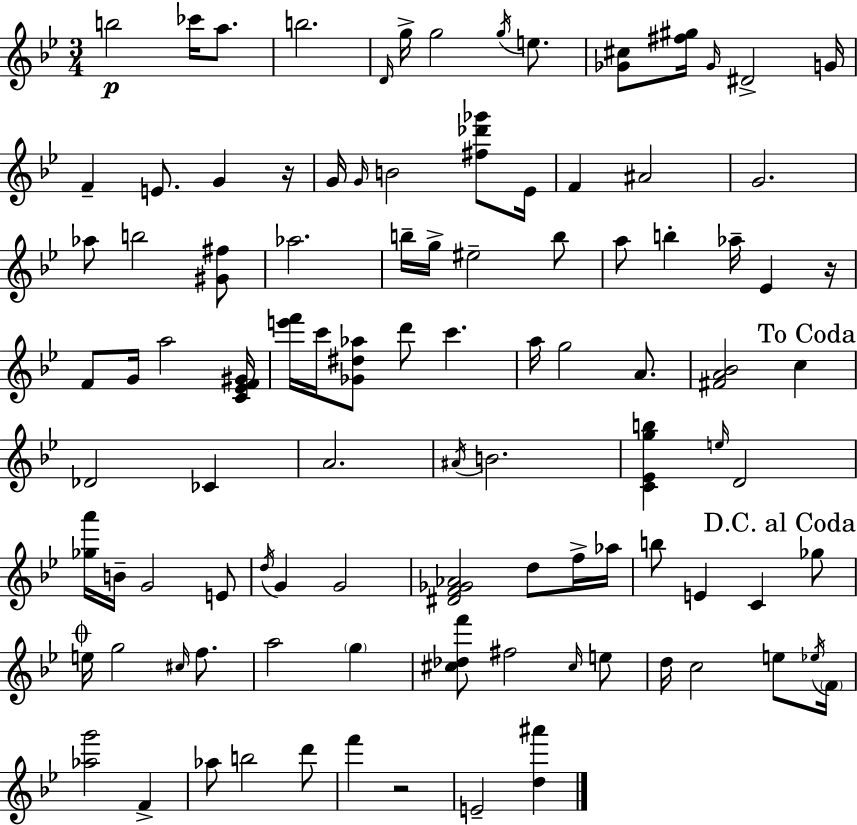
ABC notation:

X:1
T:
M:3/4
L:1/8
K:Bb
!p!=b4 _c'/2 a3/2 | =b6 | {D/2} !accent!g/2 g4 {/g/2} =e3/2 | [_G^c] [^f^g]/2 {_G/2} !accent!^D4 =G/2 |
!tenuto!F2 =E3/2 G2 z/2 | G/2 {G/2} =B4 [^f_d'_g'] E/2 | F2 ^A4 | G6 |
_a =b4 [^G^f] | _a6 | !tenuto!=b/2 !accent!g/2 !tenuto!^e4 =b | a .=b2 !tenuto!_a/2 E2 z/2 |
F G/2 a4 [CEF^G]/2 | [=e'f']/2 c'/2 [_G^d_a] =d' c'3 | a/2 g4 A3/2 | [^FAB]4 c2 "^To Coda"|
_D4 _C2 | A6 | {/^A/2} =B6 | [CEg=b]2 {=e/2} D4 |
[_ga']/2 !tenuto!=B/2 =G4 =E | {/d/2} G2 G4 | [^DF_G_A]4 =d !accent!f/2 _a/2 | =b =E2 C2 _g "^D.C. al Coda"|
!coda!=e/2 g4 {^c/2} f3/2 | a4 g2 | [^c_df'] ^f4 {^c/2} =e | d/2 c4 =e {/_e/2} F/2 |
[_ag']4 !accent!F2 | _a =b4 d' | f'2 z4 | !tenuto!=E4 [d^a']2 |]